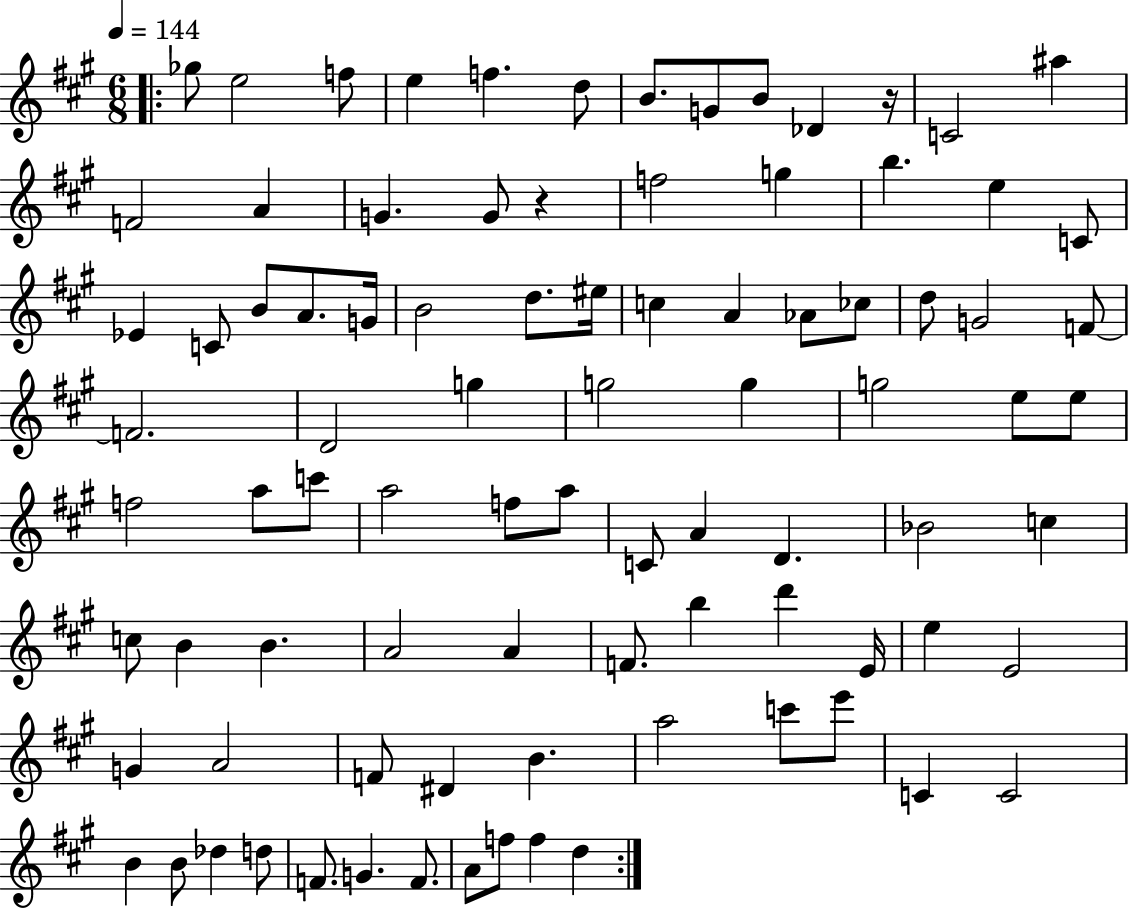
Gb5/e E5/h F5/e E5/q F5/q. D5/e B4/e. G4/e B4/e Db4/q R/s C4/h A#5/q F4/h A4/q G4/q. G4/e R/q F5/h G5/q B5/q. E5/q C4/e Eb4/q C4/e B4/e A4/e. G4/s B4/h D5/e. E#5/s C5/q A4/q Ab4/e Cb5/e D5/e G4/h F4/e F4/h. D4/h G5/q G5/h G5/q G5/h E5/e E5/e F5/h A5/e C6/e A5/h F5/e A5/e C4/e A4/q D4/q. Bb4/h C5/q C5/e B4/q B4/q. A4/h A4/q F4/e. B5/q D6/q E4/s E5/q E4/h G4/q A4/h F4/e D#4/q B4/q. A5/h C6/e E6/e C4/q C4/h B4/q B4/e Db5/q D5/e F4/e. G4/q. F4/e. A4/e F5/e F5/q D5/q